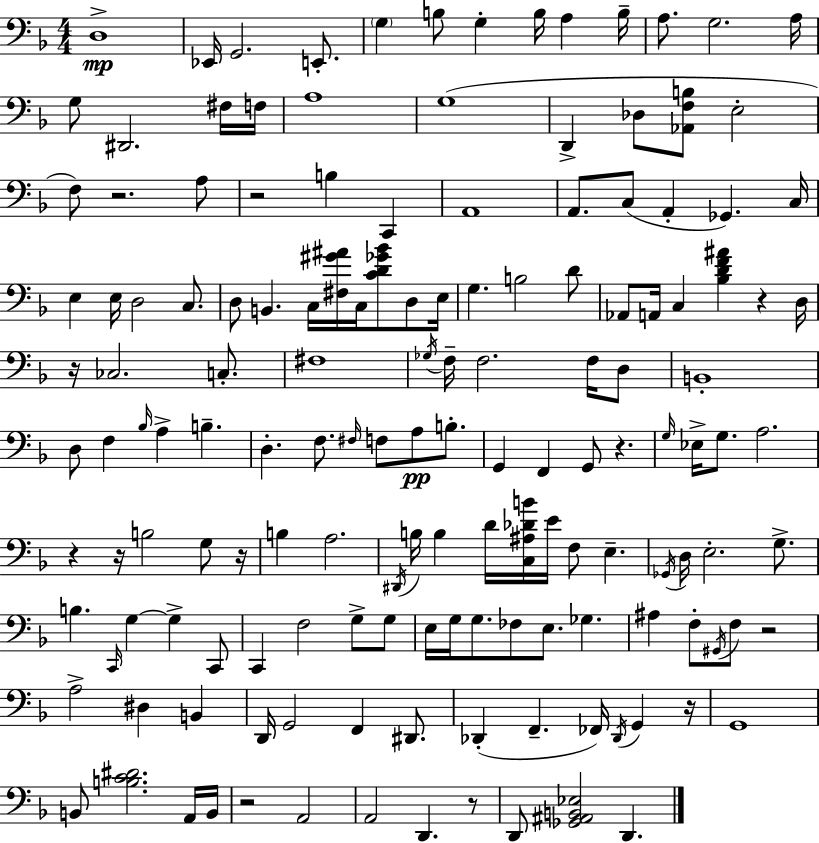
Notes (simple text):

D3/w Eb2/s G2/h. E2/e. G3/q B3/e G3/q B3/s A3/q B3/s A3/e. G3/h. A3/s G3/e D#2/h. F#3/s F3/s A3/w G3/w D2/q Db3/e [Ab2,F3,B3]/e E3/h F3/e R/h. A3/e R/h B3/q C2/q A2/w A2/e. C3/e A2/q Gb2/q. C3/s E3/q E3/s D3/h C3/e. D3/e B2/q. C3/s [F#3,G#4,A#4]/s C3/s [C4,D4,Gb4,Bb4]/e D3/e E3/s G3/q. B3/h D4/e Ab2/e A2/s C3/q [Bb3,D4,F4,A#4]/q R/q D3/s R/s Cb3/h. C3/e. F#3/w {Gb3/s} F3/s F3/h. F3/s D3/e B2/w D3/e F3/q {Bb3/s} A3/q B3/q. D3/q. F3/e. {F#3/s} F3/e A3/e B3/e. G2/q F2/q G2/e R/q. {G3/s} Eb3/s G3/e. A3/h. R/q R/s B3/h G3/e R/s B3/q A3/h. {D#2/s} B3/s B3/q D4/s [C3,A#3,Db4,B4]/s E4/s F3/e E3/q. {Gb2/s} D3/s E3/h. G3/e. B3/q. {C2/s} G3/q G3/q C2/e C2/q F3/h G3/e G3/e E3/s G3/s G3/e. Fb3/e E3/e. Gb3/q. A#3/q F3/e {G#2/s} F3/e R/h A3/h D#3/q B2/q D2/s G2/h F2/q D#2/e. Db2/q F2/q. Fb2/s {Db2/s} G2/q R/s G2/w B2/e [B3,C4,D#4]/h. A2/s B2/s R/h A2/h A2/h D2/q. R/e D2/e [Gb2,A#2,B2,Eb3]/h D2/q.